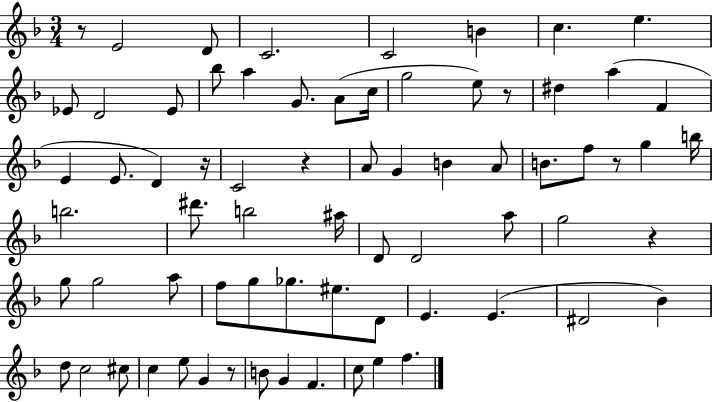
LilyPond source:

{
  \clef treble
  \numericTimeSignature
  \time 3/4
  \key f \major
  r8 e'2 d'8 | c'2. | c'2 b'4 | c''4. e''4. | \break ees'8 d'2 ees'8 | bes''8 a''4 g'8. a'8( c''16 | g''2 e''8) r8 | dis''4 a''4( f'4 | \break e'4 e'8. d'4) r16 | c'2 r4 | a'8 g'4 b'4 a'8 | b'8. f''8 r8 g''4 b''16 | \break b''2. | dis'''8. b''2 ais''16 | d'8 d'2 a''8 | g''2 r4 | \break g''8 g''2 a''8 | f''8 g''8 ges''8. eis''8. d'8 | e'4. e'4.( | dis'2 bes'4) | \break d''8 c''2 cis''8 | c''4 e''8 g'4 r8 | b'8 g'4 f'4. | c''8 e''4 f''4. | \break \bar "|."
}